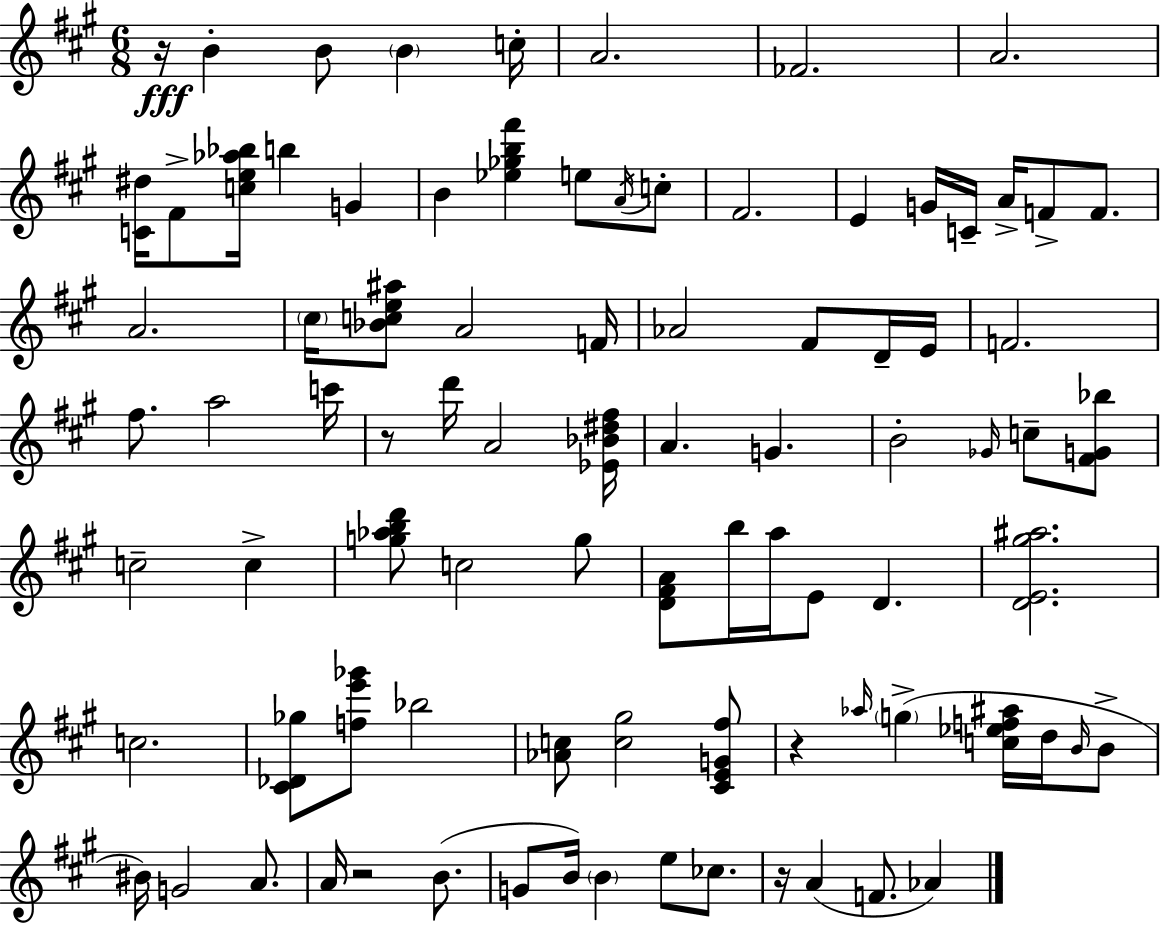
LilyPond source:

{
  \clef treble
  \numericTimeSignature
  \time 6/8
  \key a \major
  r16\fff b'4-. b'8 \parenthesize b'4 c''16-. | a'2. | fes'2. | a'2. | \break <c' dis''>16 fis'8-> <c'' e'' aes'' bes''>16 b''4 g'4 | b'4 <ees'' ges'' b'' fis'''>4 e''8 \acciaccatura { a'16 } c''8-. | fis'2. | e'4 g'16 c'16-- a'16-> f'8-> f'8. | \break a'2. | \parenthesize cis''16 <bes' c'' e'' ais''>8 a'2 f'16 | aes'2 fis'8 d'16-- e'16 | f'2. | \break fis''8. a''2 c'''16 | r8 d'''16 a'2 <ees' bes' dis'' fis''>16 | a'4. g'4. | b'2-. \grace { ges'16 } c''8-- <fis' g' bes''>8 | \break c''2-- c''4-> | <g'' aes'' b'' d'''>8 c''2 g''8 | <d' fis' a'>8 b''16 a''16 e'8 d'4. | <d' e' gis'' ais''>2. | \break c''2. | <cis' des' ges''>8 <f'' e''' ges'''>8 bes''2 | <aes' c''>8 <c'' gis''>2 <cis' e' g' fis''>8 | r4 \grace { aes''16 } \parenthesize g''4->( <c'' ees'' f'' ais''>16 d''16 \grace { b'16 } b'8-> | \break bis'16) g'2 a'8. | a'16 r2 b'8.( | g'8 b'16) \parenthesize b'4 e''8 ces''8. | r16 a'4( f'8. aes'4) | \break \bar "|."
}